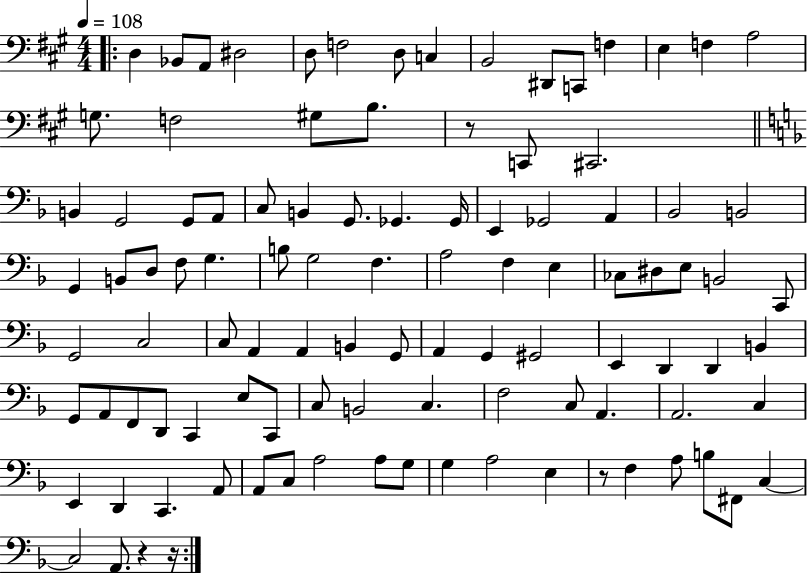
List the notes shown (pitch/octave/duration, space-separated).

D3/q Bb2/e A2/e D#3/h D3/e F3/h D3/e C3/q B2/h D#2/e C2/e F3/q E3/q F3/q A3/h G3/e. F3/h G#3/e B3/e. R/e C2/e C#2/h. B2/q G2/h G2/e A2/e C3/e B2/q G2/e. Gb2/q. Gb2/s E2/q Gb2/h A2/q Bb2/h B2/h G2/q B2/e D3/e F3/e G3/q. B3/e G3/h F3/q. A3/h F3/q E3/q Cb3/e D#3/e E3/e B2/h C2/e G2/h C3/h C3/e A2/q A2/q B2/q G2/e A2/q G2/q G#2/h E2/q D2/q D2/q B2/q G2/e A2/e F2/e D2/e C2/q E3/e C2/e C3/e B2/h C3/q. F3/h C3/e A2/q. A2/h. C3/q E2/q D2/q C2/q. A2/e A2/e C3/e A3/h A3/e G3/e G3/q A3/h E3/q R/e F3/q A3/e B3/e F#2/e C3/q C3/h A2/e. R/q R/s